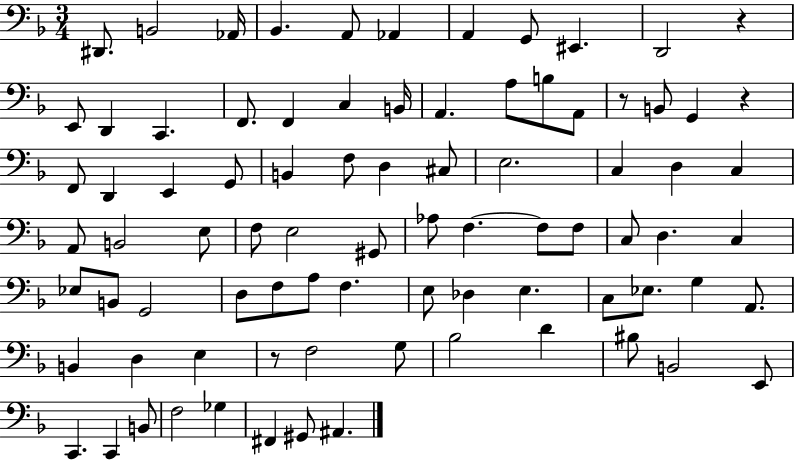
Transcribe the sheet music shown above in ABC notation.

X:1
T:
M:3/4
L:1/8
K:F clef=bass
^D,,3/2 =B,,4 _A,,/2 | B,,3 A,, _A,,2 | A,,2 G,, ^E,,3 | D,,4 z2 |
E,, D,,2 C,,3 | F,,3/2 F,,2 C,2 =B,,/2 | A,,3 A, =B, A,, | z =B,, G,,2 z2 |
F,, D,,2 E,,2 G,, | =B,,2 F, D,2 ^C, | E,6 | C,2 D,2 C,2 |
A,, =B,,4 E, | F, E,4 ^G,, | _A, F,3- F, F, | C, D,3 C,2 |
_E, =B,, G,,4 | D, F, A, F,3 | E, _D,2 E,3 | C, _E,3/2 G,2 A,,3/2 |
=B,,2 D,2 E,2 | z F,4 G, | B,4 D2 | ^B, =B,,4 E,, |
C,,3 C,,2 =B,, | F,4 _G,2 | ^F,,2 ^G,, ^A,,3 |]